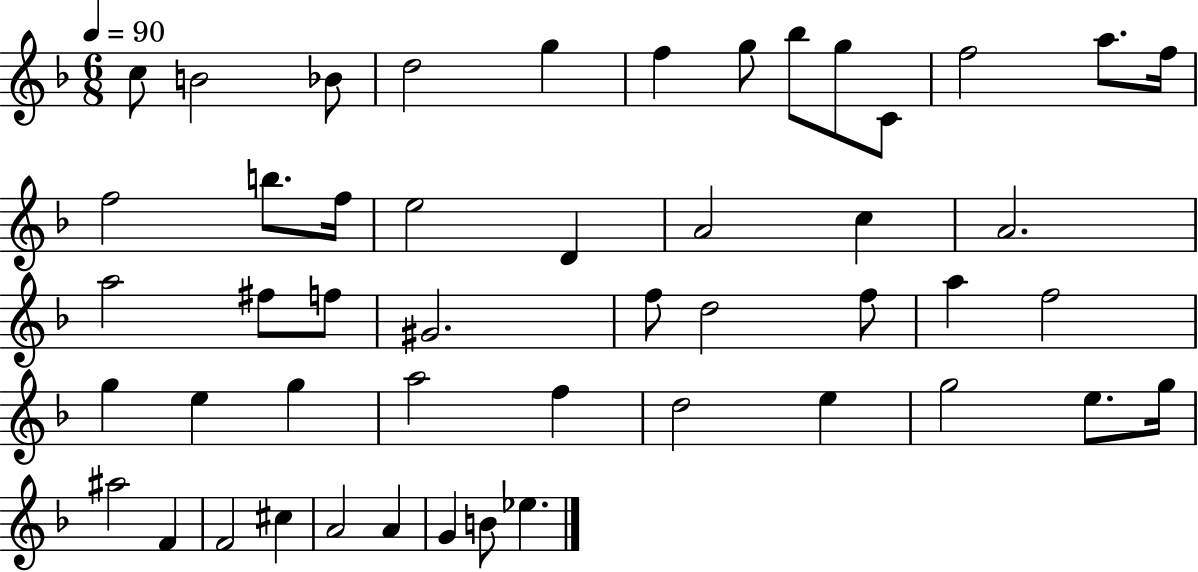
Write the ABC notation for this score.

X:1
T:
M:6/8
L:1/8
Q:1/4=90
K:F
c =B4 _B | d4 g2 | f2 g b g C | f4 a3/2 f/2 |
f4 =b3/2 f/2 | e4 D2 | A4 c2 | A6 |
a4 ^f =f | ^G6 | f d4 f | a2 f4 |
g2 e2 g2 | a4 f2 | d4 e2 | g4 e3/2 g/2 |
^a4 F2 | F4 ^c2 | A4 A2 | G2 =B _e3 |]